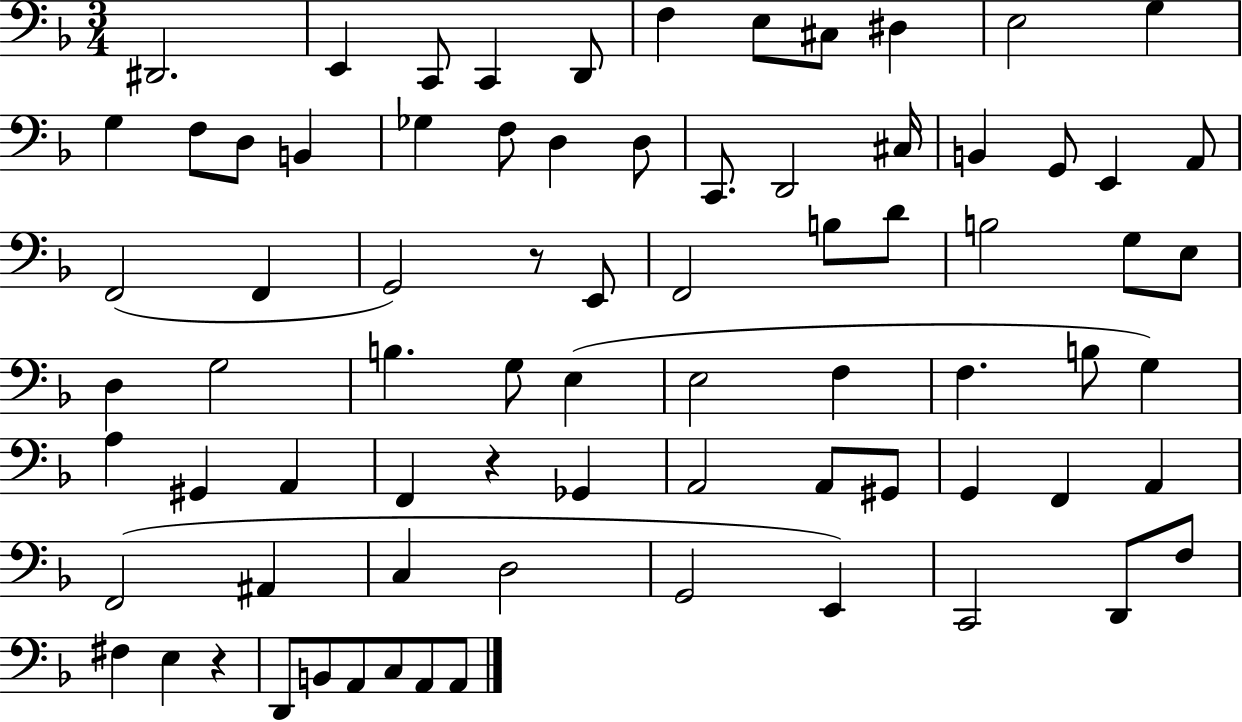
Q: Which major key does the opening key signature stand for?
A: F major